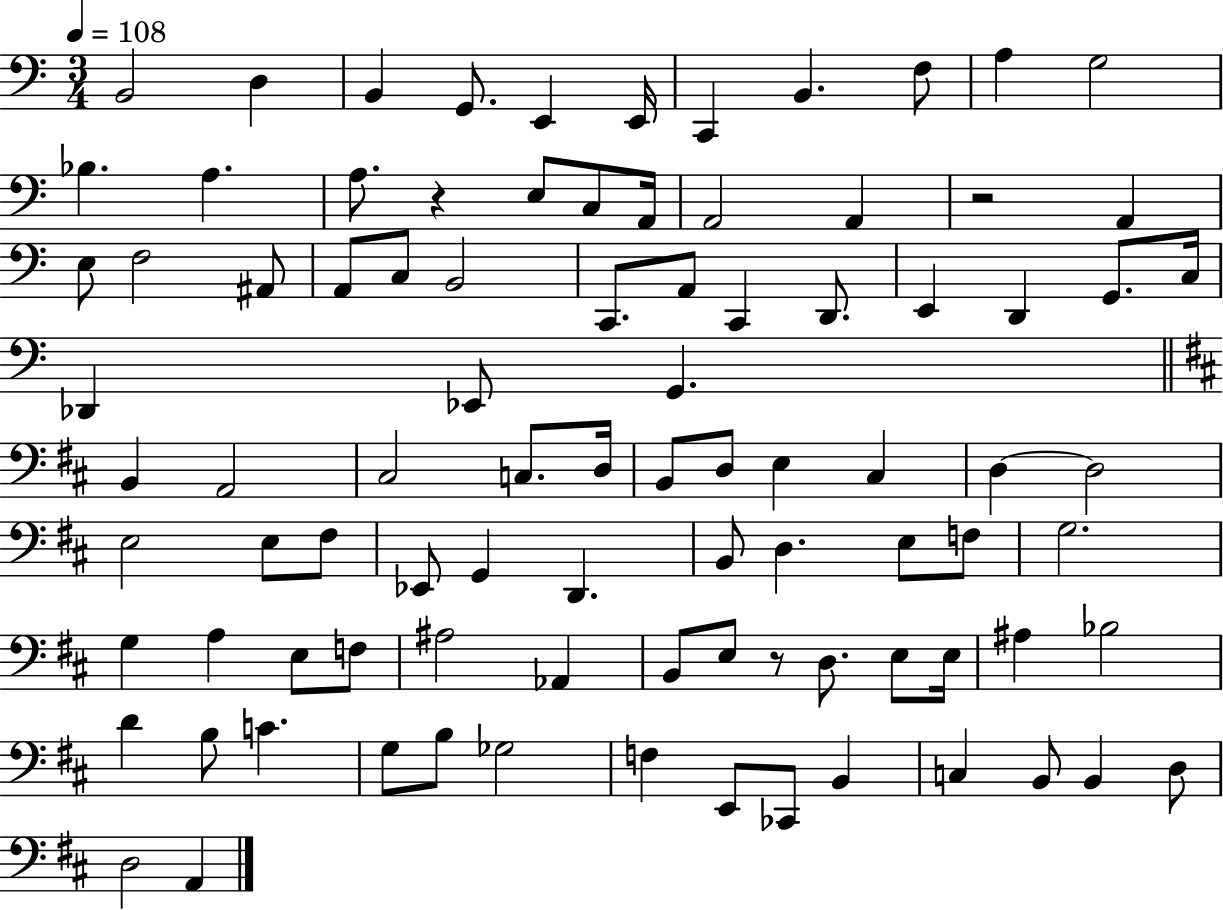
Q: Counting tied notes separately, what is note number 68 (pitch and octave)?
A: D3